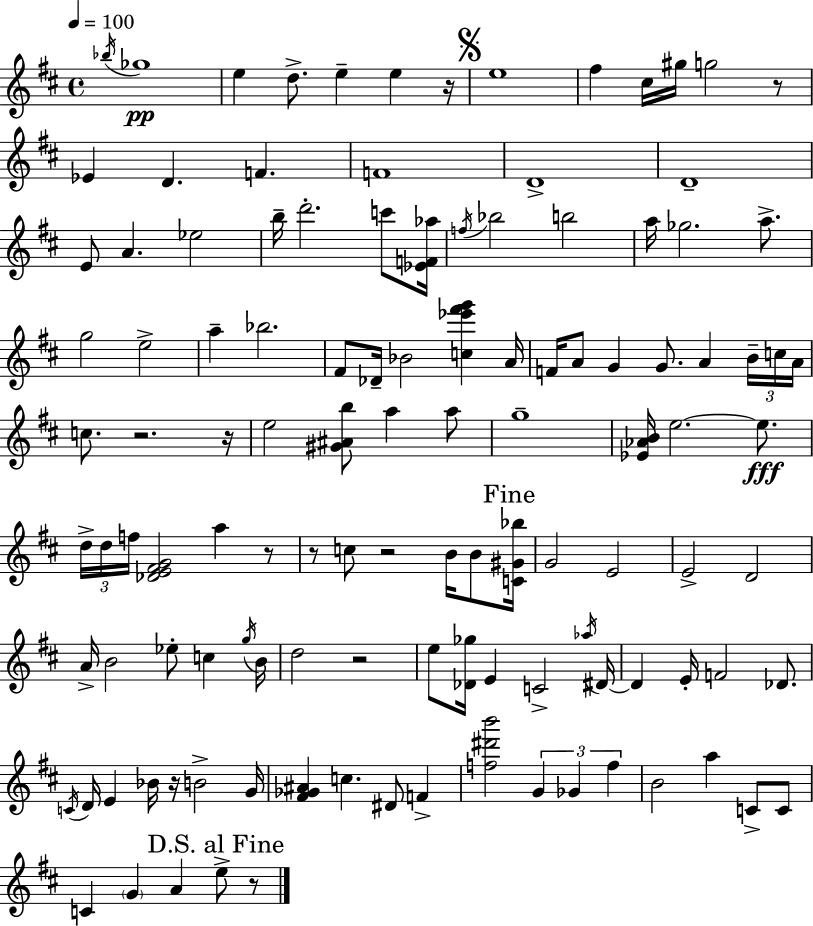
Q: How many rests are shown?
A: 10